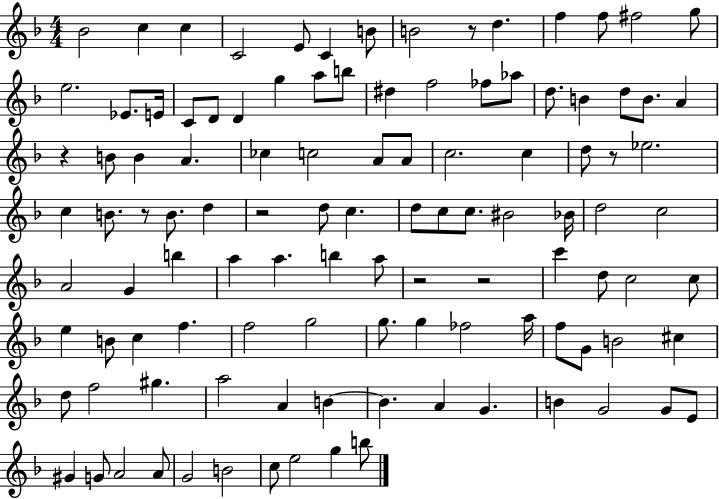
Bb4/h C5/q C5/q C4/h E4/e C4/q B4/e B4/h R/e D5/q. F5/q F5/e F#5/h G5/e E5/h. Eb4/e. E4/s C4/e D4/e D4/q G5/q A5/e B5/e D#5/q F5/h Fb5/e Ab5/e D5/e. B4/q D5/e B4/e. A4/q R/q B4/e B4/q A4/q. Cb5/q C5/h A4/e A4/e C5/h. C5/q D5/e R/e Eb5/h. C5/q B4/e. R/e B4/e. D5/q R/h D5/e C5/q. D5/e C5/e C5/e. B#4/h Bb4/s D5/h C5/h A4/h G4/q B5/q A5/q A5/q. B5/q A5/e R/h R/h C6/q D5/e C5/h C5/e E5/q B4/e C5/q F5/q. F5/h G5/h G5/e. G5/q Fb5/h A5/s F5/e G4/e B4/h C#5/q D5/e F5/h G#5/q. A5/h A4/q B4/q B4/q. A4/q G4/q. B4/q G4/h G4/e E4/e G#4/q G4/e A4/h A4/e G4/h B4/h C5/e E5/h G5/q B5/e